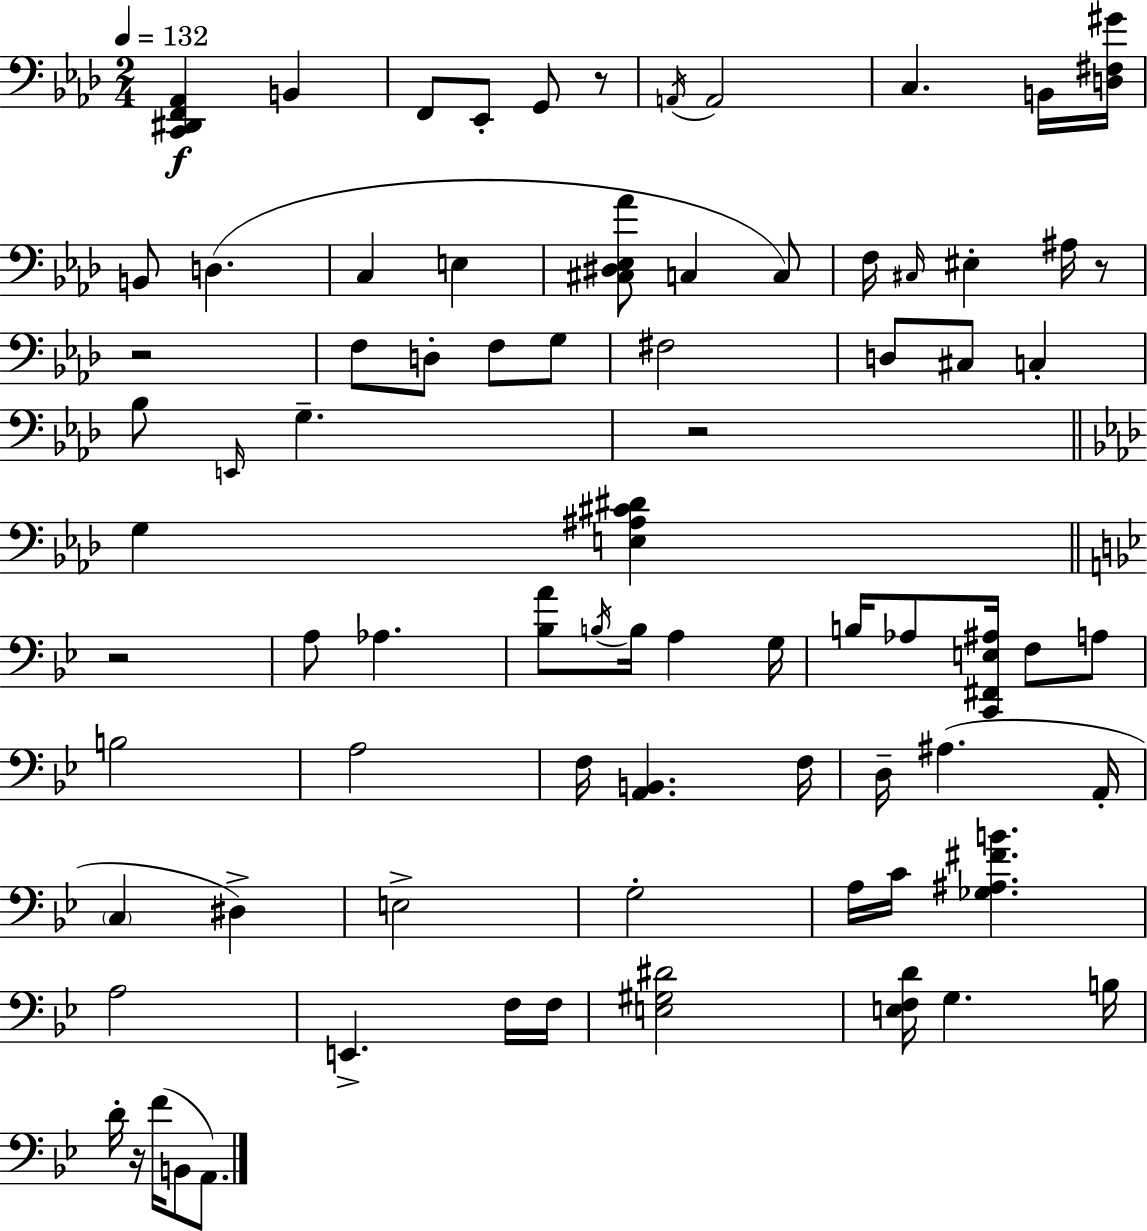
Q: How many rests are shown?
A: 6